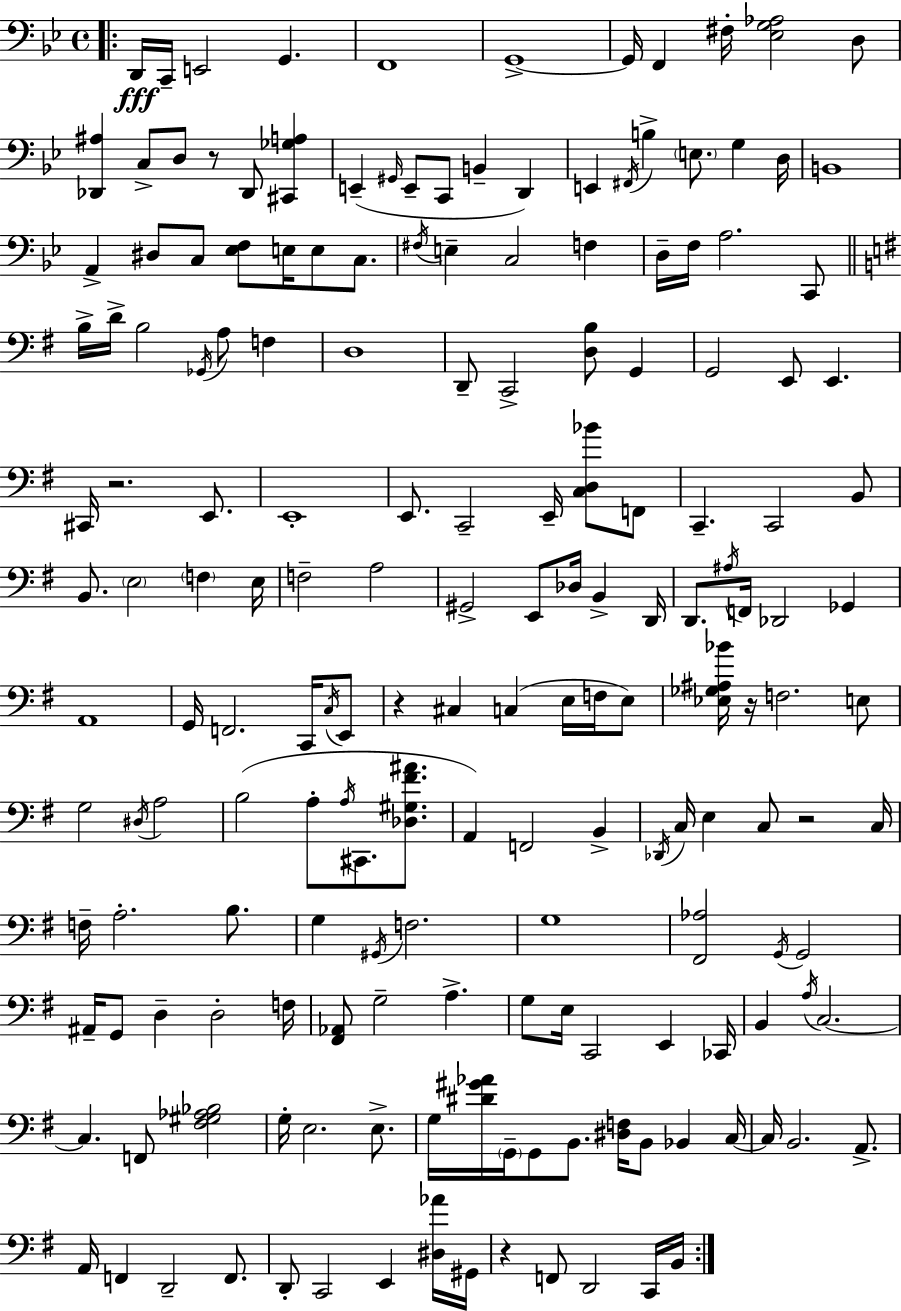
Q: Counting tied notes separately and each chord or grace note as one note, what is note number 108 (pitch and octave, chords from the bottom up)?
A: A2